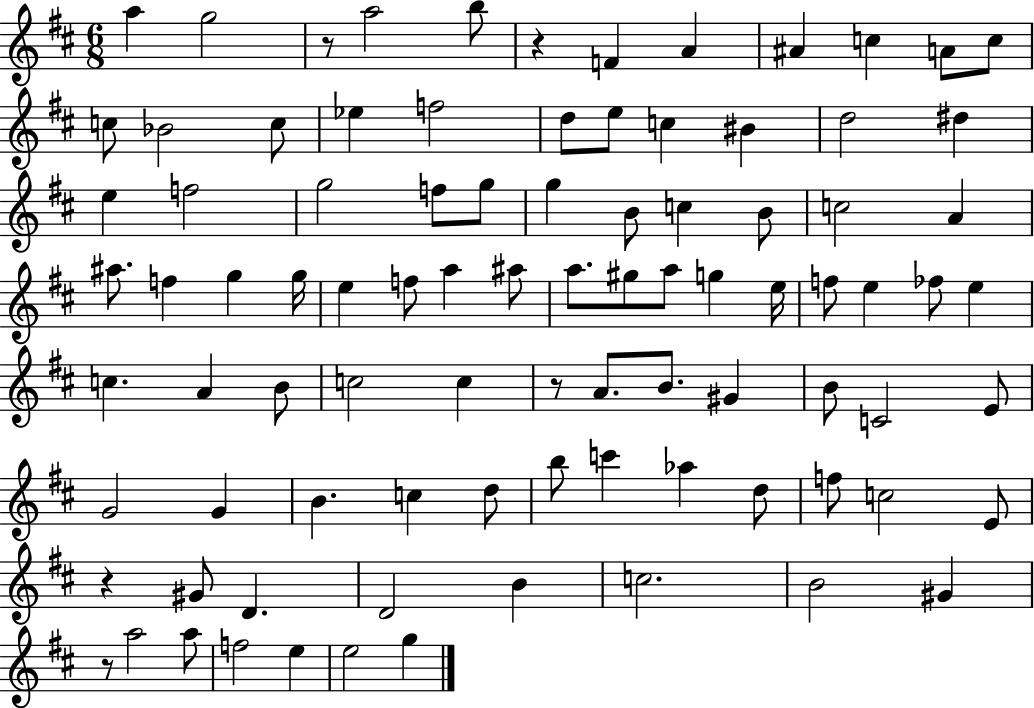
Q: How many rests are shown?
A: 5